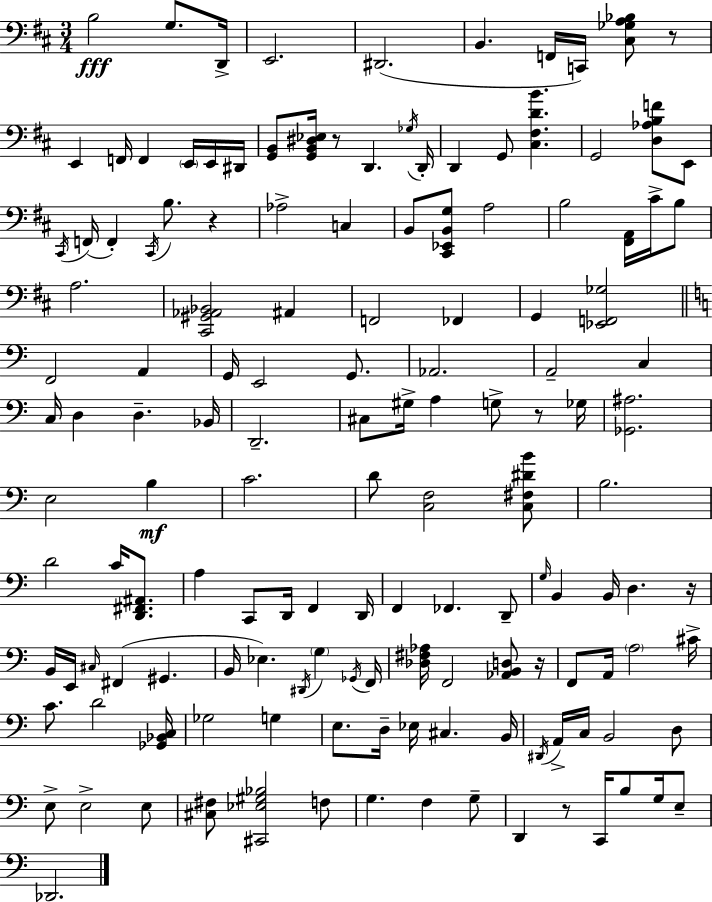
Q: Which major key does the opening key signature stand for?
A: D major